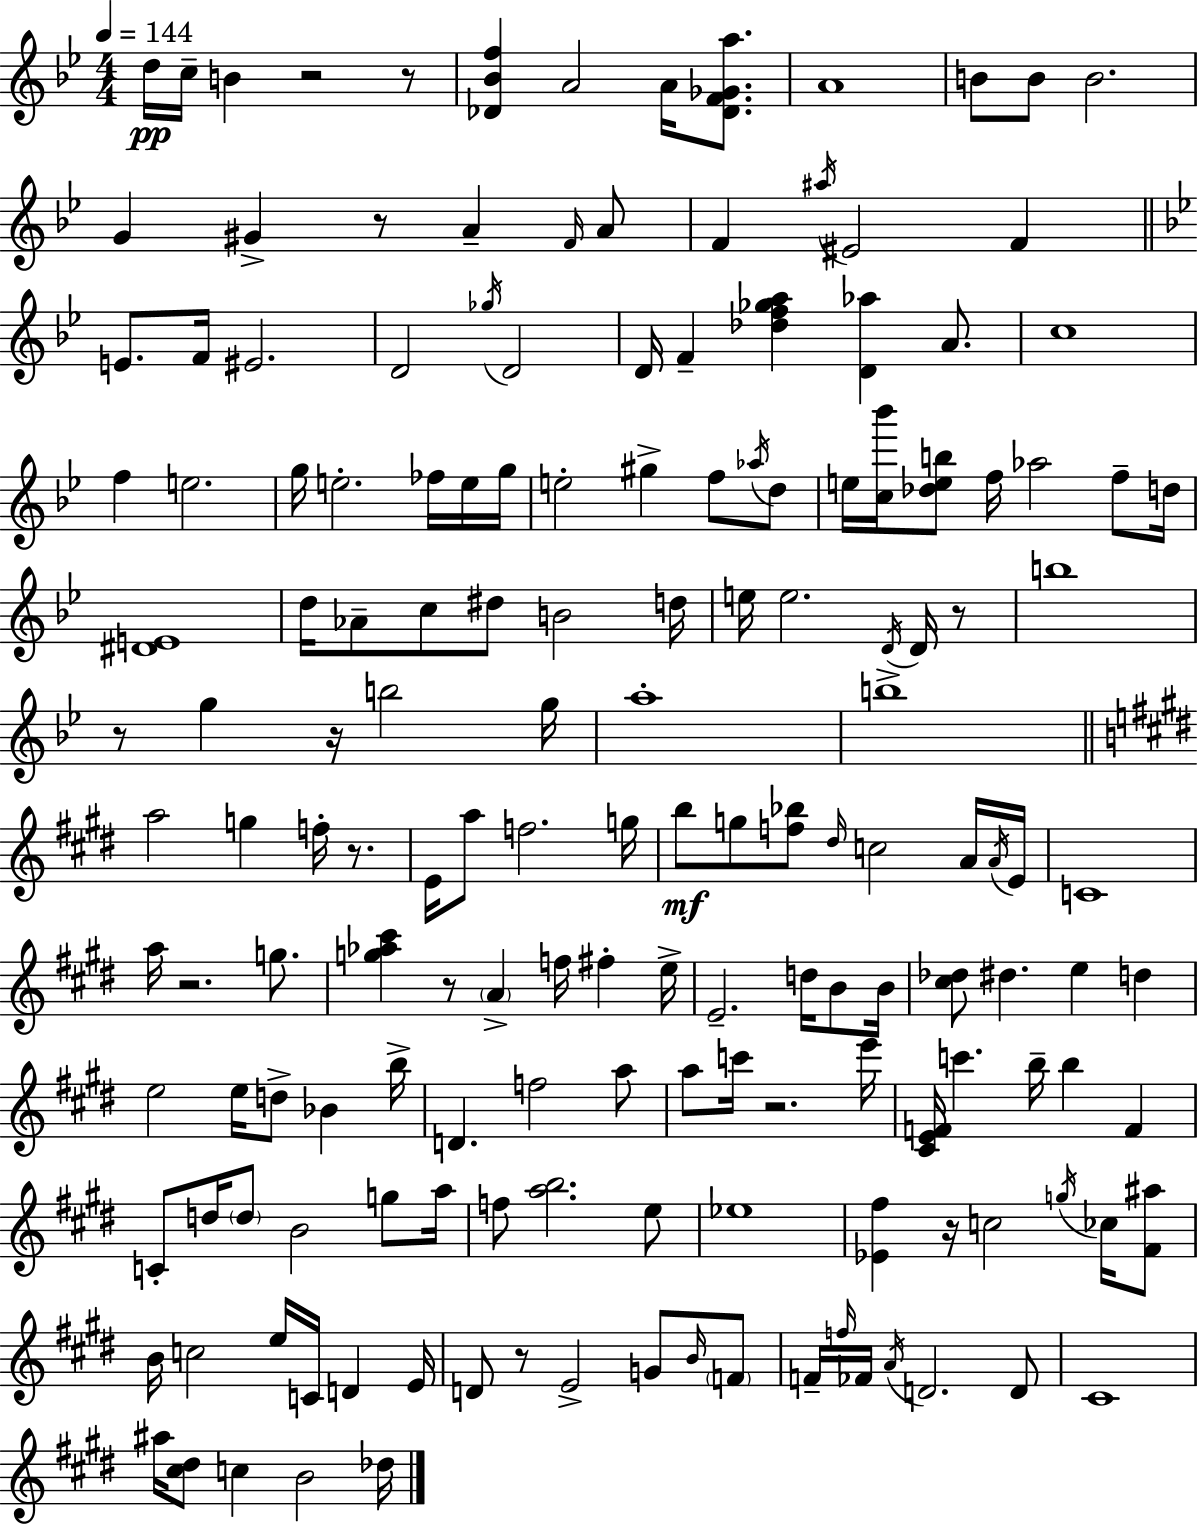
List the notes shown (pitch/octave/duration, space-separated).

D5/s C5/s B4/q R/h R/e [Db4,Bb4,F5]/q A4/h A4/s [Db4,F4,Gb4,A5]/e. A4/w B4/e B4/e B4/h. G4/q G#4/q R/e A4/q {F4/s} A4/e F4/q {A#5/s} E#4/h F4/q E4/e. F4/s E#4/h. D4/h {Gb5/s} D4/h D4/s F4/q [Db5,F5,Gb5,A5]/q [D4,Ab5]/q A4/e. C5/w F5/q E5/h. G5/s E5/h. Fb5/s E5/s G5/s E5/h G#5/q F5/e {Ab5/s} D5/e E5/s [C5,Bb6]/s [Db5,E5,B5]/e F5/s Ab5/h F5/e D5/s [D#4,E4]/w D5/s Ab4/e C5/e D#5/e B4/h D5/s E5/s E5/h. {D4/s} D4/s R/e B5/w R/e G5/q R/s B5/h G5/s A5/w B5/w A5/h G5/q F5/s R/e. E4/s A5/e F5/h. G5/s B5/e G5/e [F5,Bb5]/e {D#5/s} C5/h A4/s {A4/s} E4/s C4/w A5/s R/h. G5/e. [G5,Ab5,C#6]/q R/e A4/q F5/s F#5/q E5/s E4/h. D5/s B4/e B4/s [C#5,Db5]/e D#5/q. E5/q D5/q E5/h E5/s D5/e Bb4/q B5/s D4/q. F5/h A5/e A5/e C6/s R/h. E6/s [C#4,E4,F4]/s C6/q. B5/s B5/q F4/q C4/e D5/s D5/e B4/h G5/e A5/s F5/e [A5,B5]/h. E5/e Eb5/w [Eb4,F#5]/q R/s C5/h {G5/s} Cb5/s [F#4,A#5]/e B4/s C5/h E5/s C4/s D4/q E4/s D4/e R/e E4/h G4/e {B4/s} F4/e F4/s {F5/s} Fb4/s {A4/s} D4/h. D4/e C#4/w A#5/s [C#5,D#5]/e C5/q B4/h Db5/s